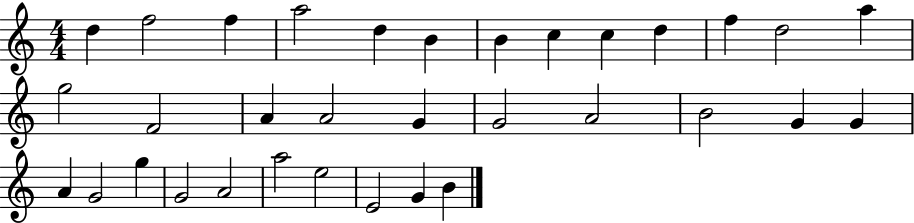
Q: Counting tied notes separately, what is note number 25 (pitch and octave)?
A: G4